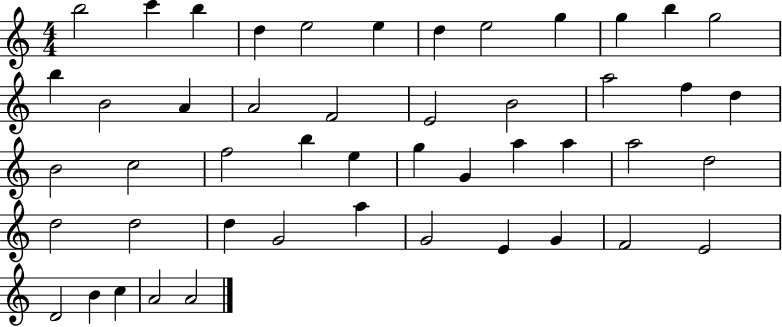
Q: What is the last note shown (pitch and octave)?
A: A4